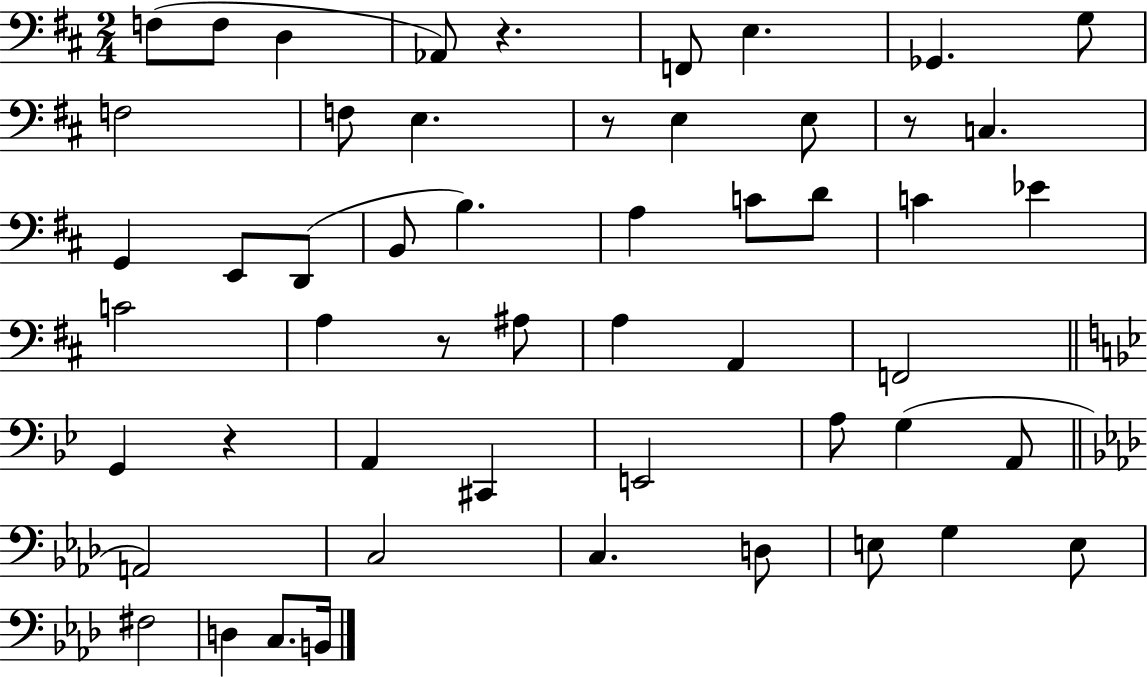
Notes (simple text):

F3/e F3/e D3/q Ab2/e R/q. F2/e E3/q. Gb2/q. G3/e F3/h F3/e E3/q. R/e E3/q E3/e R/e C3/q. G2/q E2/e D2/e B2/e B3/q. A3/q C4/e D4/e C4/q Eb4/q C4/h A3/q R/e A#3/e A3/q A2/q F2/h G2/q R/q A2/q C#2/q E2/h A3/e G3/q A2/e A2/h C3/h C3/q. D3/e E3/e G3/q E3/e F#3/h D3/q C3/e. B2/s